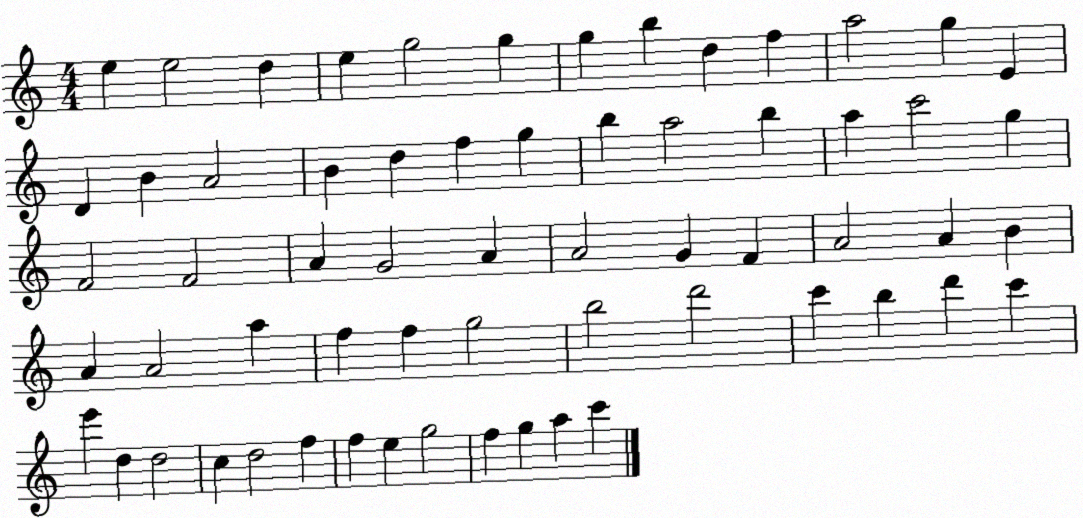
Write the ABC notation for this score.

X:1
T:
M:4/4
L:1/8
K:C
e2 e4 d2 | e2 g4 g2 | g2 b2 d2 f2 | a4 g2 E2 |
D2 B2 A4 | B2 d2 f2 g2 | b2 a4 b2 | a2 c'4 g2 |
F4 F4 | A2 G4 A2 | A4 G2 F2 | A4 A2 B2 |
A2 A4 a2 | f2 f2 g4 | b4 d'4 | c'2 b2 d'2 c'2 |
e'2 d2 d4 | c2 d4 f2 | f2 e2 g4 | f2 g2 a2 c'2 |]